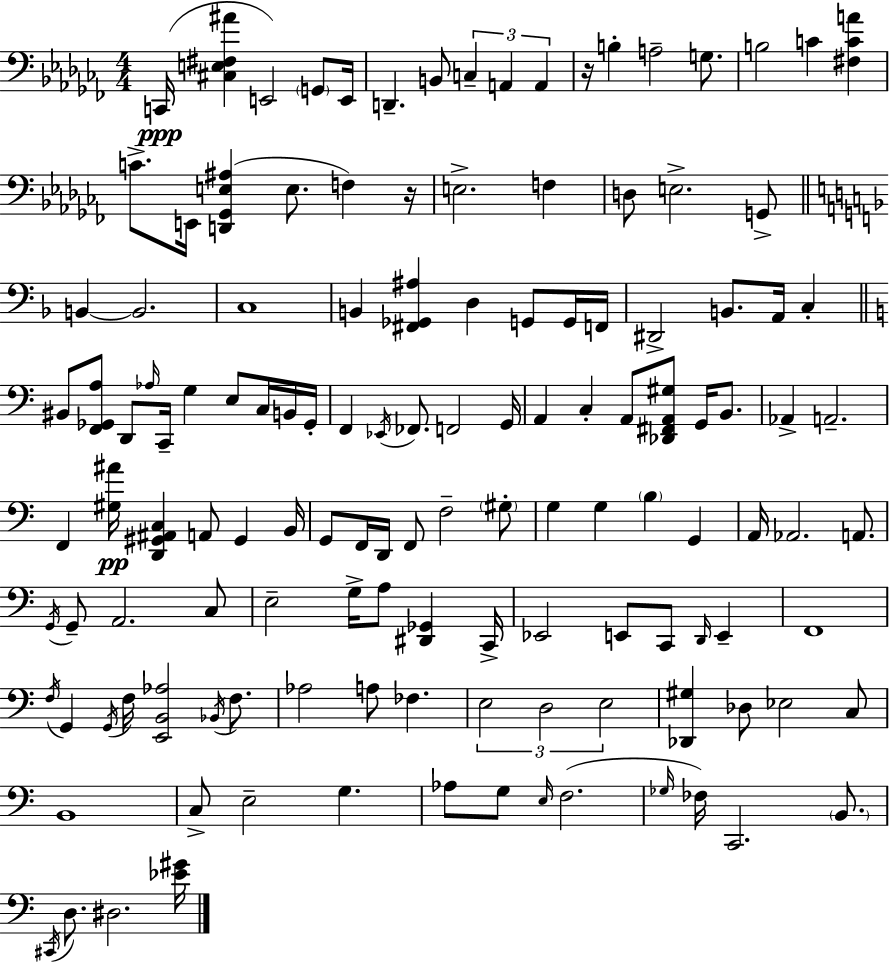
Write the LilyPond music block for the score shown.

{
  \clef bass
  \numericTimeSignature
  \time 4/4
  \key aes \minor
  c,16(\ppp <cis e fis ais'>4 e,2) \parenthesize g,8 e,16 | d,4.-- b,8 \tuplet 3/2 { c4-- a,4 a,4 } | r16 b4-. a2-- g8. | b2 c'4 <fis c' a'>4 | \break c'8.-> e,16 <d, ges, e ais>4( e8. f4) r16 | e2.-> f4 | d8 e2.-> g,8-> | \bar "||" \break \key f \major b,4~ b,2. | c1 | b,4 <fis, ges, ais>4 d4 g,8 g,16 f,16 | dis,2-> b,8. a,16 c4-. | \break \bar "||" \break \key a \minor bis,8 <f, ges, a>8 d,8 \grace { aes16 } c,16-- g4 e8 c16 b,16 ges,16-. | f,4 \acciaccatura { ees,16 } fes,8. f,2 g,16 | a,4 c4-. a,8 <des, fis, a, gis>8 g,16 b,8. | aes,4-> a,2.-- | \break f,4 <gis ais'>16\pp <d, gis, ais, c>4 a,8 gis,4 b,16 | g,8 f,16 d,16 f,8 f2-- \parenthesize gis8-. | g4 g4 \parenthesize b4 g,4 | a,16 aes,2. a,8. | \break \acciaccatura { g,16 } g,8-- a,2. c8 | e2-- g16-> a8 <dis, ges,>4 c,16-> | ees,2 e,8 c,8 \grace { d,16 } e,4-- | f,1 | \break \acciaccatura { f16 } g,4 \acciaccatura { g,16 } f16 <e, b, aes>2 \acciaccatura { bes,16 } f8. | aes2 a8 fes4. | \tuplet 3/2 { e2 d2 e2 } | <des, gis>4 des8 ees2 c8 | \break b,1 | c8-> e2-- g4. | aes8 g8 \grace { e16 }( f2. | \grace { ges16 }) fes16 c,2. \parenthesize b,8. | \break \acciaccatura { cis,16 } d8. dis2. <ees' gis'>16 | \bar "|."
}